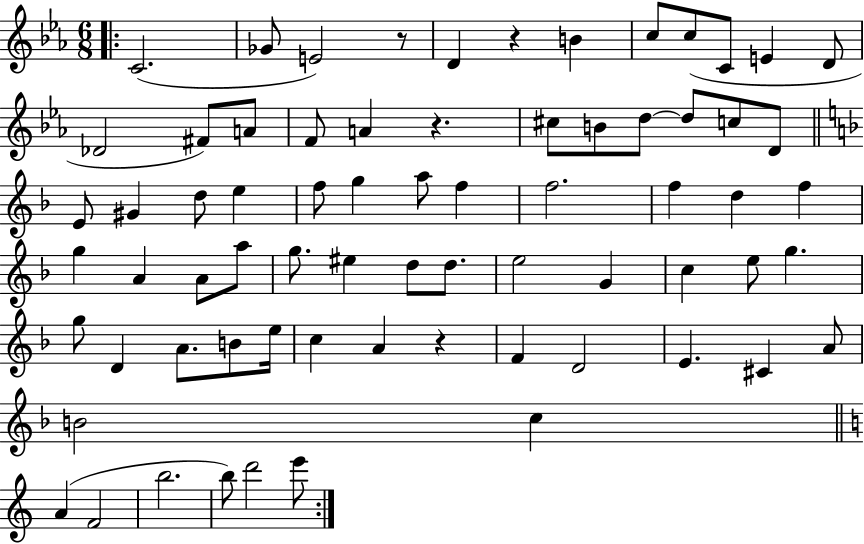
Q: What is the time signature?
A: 6/8